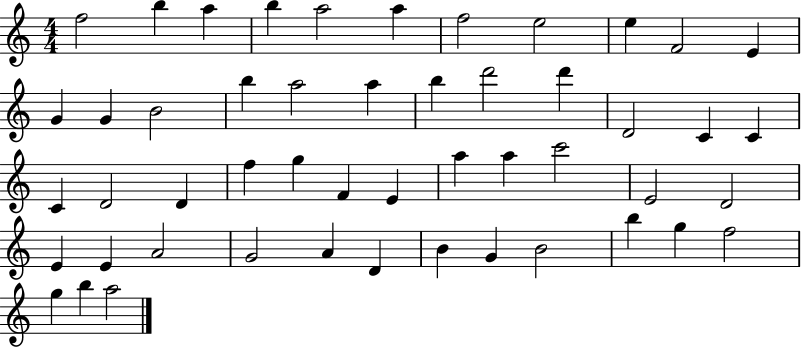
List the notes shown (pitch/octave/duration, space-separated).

F5/h B5/q A5/q B5/q A5/h A5/q F5/h E5/h E5/q F4/h E4/q G4/q G4/q B4/h B5/q A5/h A5/q B5/q D6/h D6/q D4/h C4/q C4/q C4/q D4/h D4/q F5/q G5/q F4/q E4/q A5/q A5/q C6/h E4/h D4/h E4/q E4/q A4/h G4/h A4/q D4/q B4/q G4/q B4/h B5/q G5/q F5/h G5/q B5/q A5/h